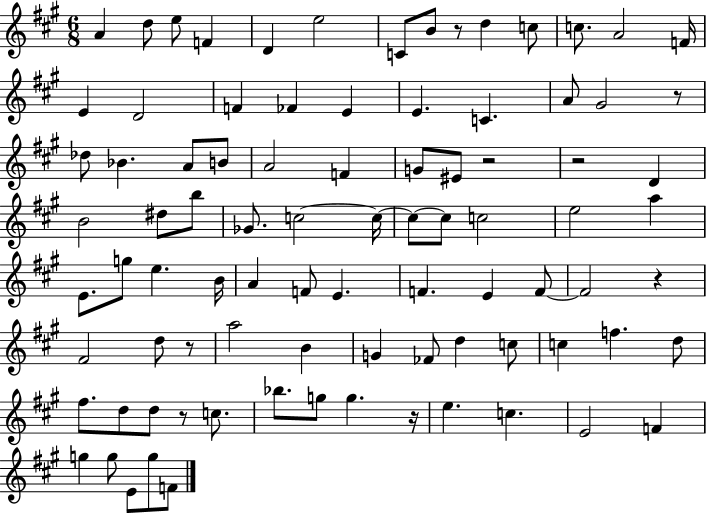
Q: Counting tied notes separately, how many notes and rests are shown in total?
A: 88